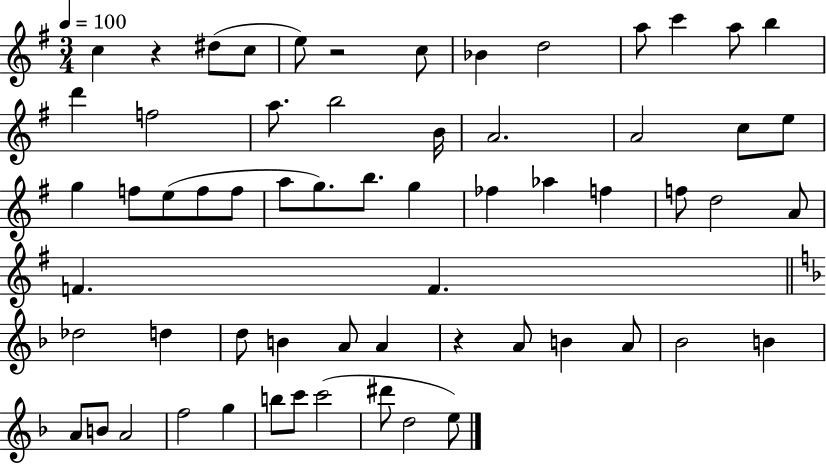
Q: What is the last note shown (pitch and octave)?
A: E5